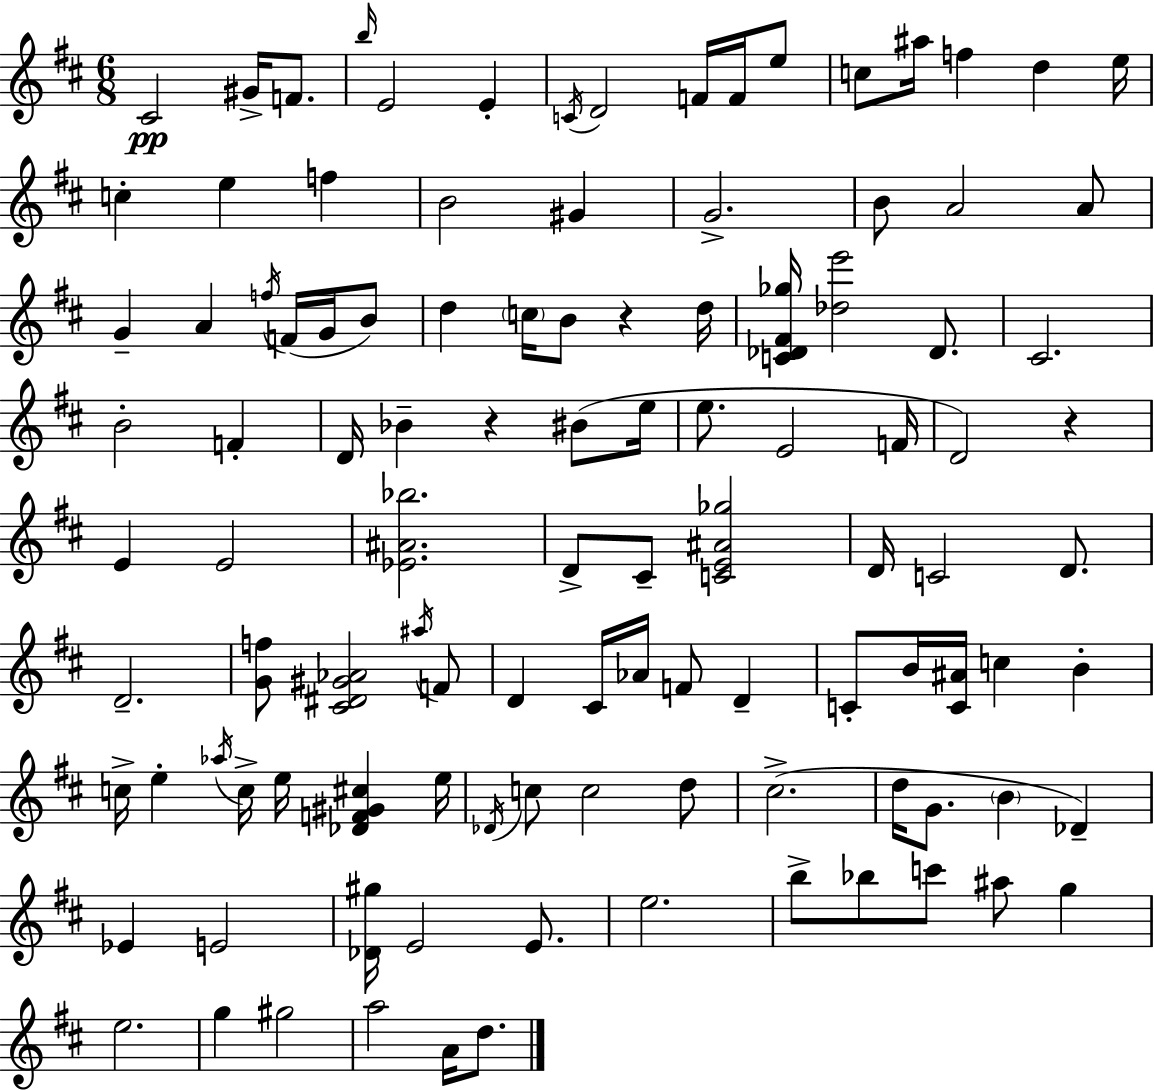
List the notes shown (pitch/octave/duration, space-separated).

C#4/h G#4/s F4/e. {B5/s} E4/h E4/q {C4/s} D4/h F4/s F4/s E5/e C5/e A#5/s F5/q D5/q E5/s C5/q E5/q F5/q B4/h G#4/q G4/h. B4/e A4/h A4/e G4/q A4/q {F5/s} F4/s G4/s B4/e D5/q C5/s B4/e R/q D5/s [C4,Db4,F#4,Gb5]/s [Db5,E6]/h Db4/e. C#4/h. B4/h F4/q D4/s Bb4/q R/q B#4/e E5/s E5/e. E4/h F4/s D4/h R/q E4/q E4/h [Eb4,A#4,Bb5]/h. D4/e C#4/e [C4,E4,A#4,Gb5]/h D4/s C4/h D4/e. D4/h. [G4,F5]/e [C#4,D#4,G#4,Ab4]/h {A#5/s} F4/e D4/q C#4/s Ab4/s F4/e D4/q C4/e B4/s [C4,A#4]/s C5/q B4/q C5/s E5/q {Ab5/s} C5/s E5/s [Db4,F4,G#4,C#5]/q E5/s {Db4/s} C5/e C5/h D5/e C#5/h. D5/s G4/e. B4/q Db4/q Eb4/q E4/h [Db4,G#5]/s E4/h E4/e. E5/h. B5/e Bb5/e C6/e A#5/e G5/q E5/h. G5/q G#5/h A5/h A4/s D5/e.